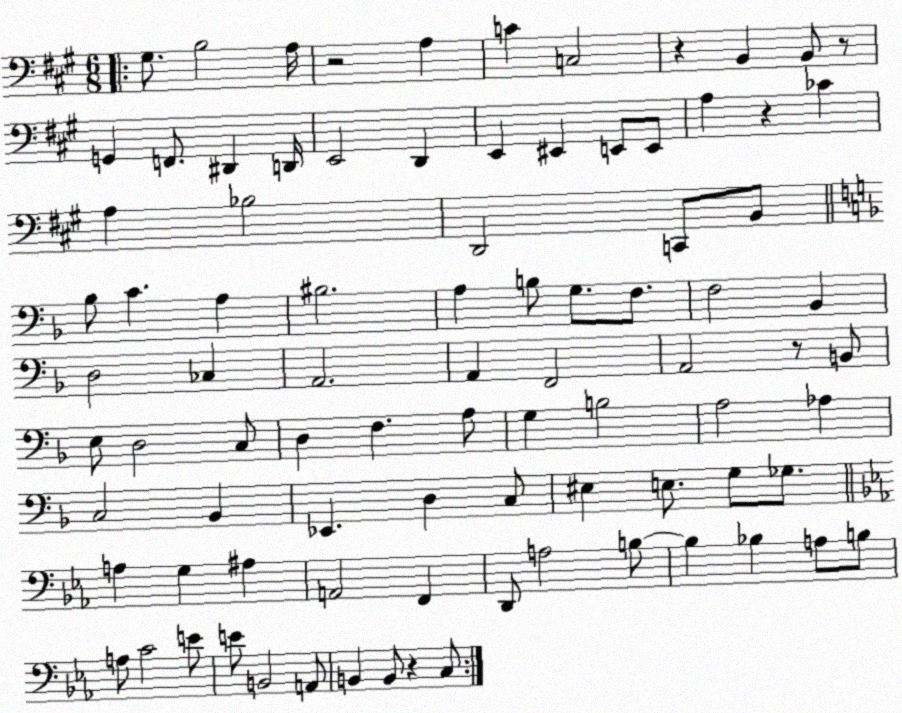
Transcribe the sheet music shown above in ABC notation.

X:1
T:
M:6/8
L:1/8
K:A clef=bass
|: G,3/2 B,4 A,/2 | z4 A,2 | =C2 =C,4 | z2 B,,2 B,, z |
=G,,2 =F,,3/2 ^D,,2 =D,,/2 | E,,4 D,,2 | E,,2 ^E,,2 =E,, =E,, | A,2 z2 _C2 |
A,2 _B,4 | D,,4 =C,, B,, ||
K:Dm clef=bass
B, C3 A,2 | ^B,6 | A,2 =B, G,3/2 F,3/2 | F,4 B,,2 |
D,4 _C,2 | A,,6 | A,,2 F,,4 | A,,4 z =B,, |
E, D,4 C, | D,2 F,3 A, | G,2 =B,4 | A,4 _A,2 |
C,4 B,,2 | _E,,3 D,2 C, | ^E,2 =E,3/2 G, _G,3/2 ||
K:Eb clef=bass
=A,2 G,2 ^A,2 | =A,,4 F,,2 | D,, =A,4 =B,- | =B,2 _B,2 =A, =B, |
=A, C4 =E | =E =B,,4 =A,, | =B,,2 =B,, z2 C, :|